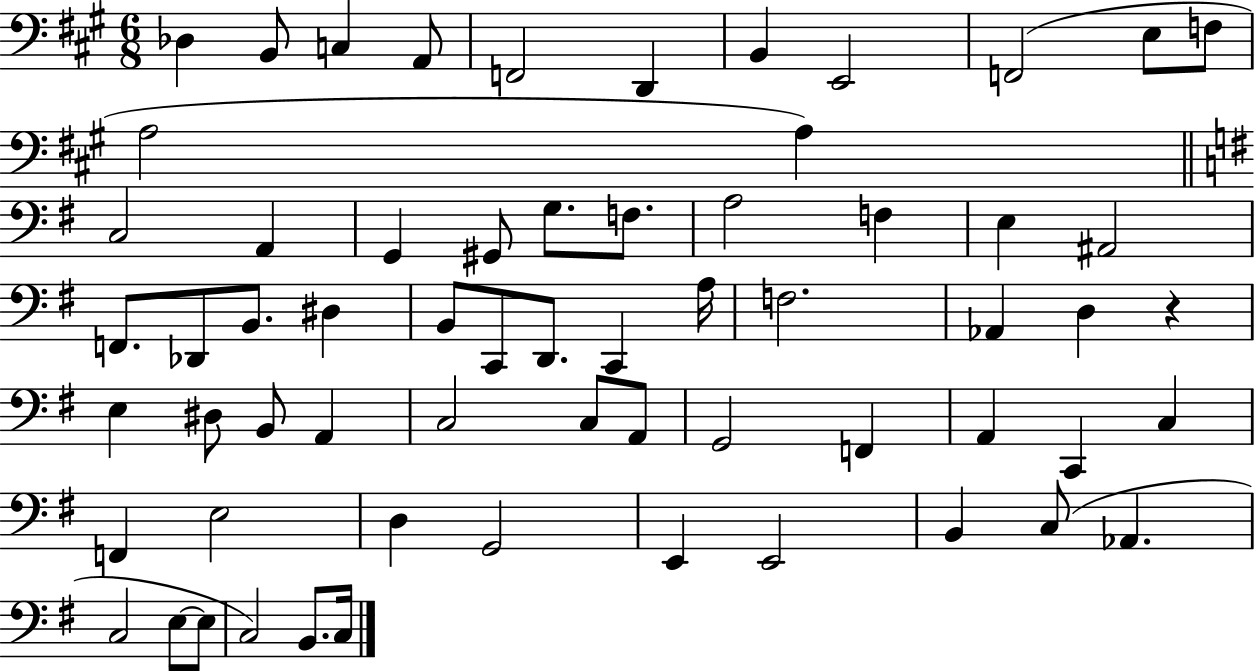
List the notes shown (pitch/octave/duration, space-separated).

Db3/q B2/e C3/q A2/e F2/h D2/q B2/q E2/h F2/h E3/e F3/e A3/h A3/q C3/h A2/q G2/q G#2/e G3/e. F3/e. A3/h F3/q E3/q A#2/h F2/e. Db2/e B2/e. D#3/q B2/e C2/e D2/e. C2/q A3/s F3/h. Ab2/q D3/q R/q E3/q D#3/e B2/e A2/q C3/h C3/e A2/e G2/h F2/q A2/q C2/q C3/q F2/q E3/h D3/q G2/h E2/q E2/h B2/q C3/e Ab2/q. C3/h E3/e E3/e C3/h B2/e. C3/s